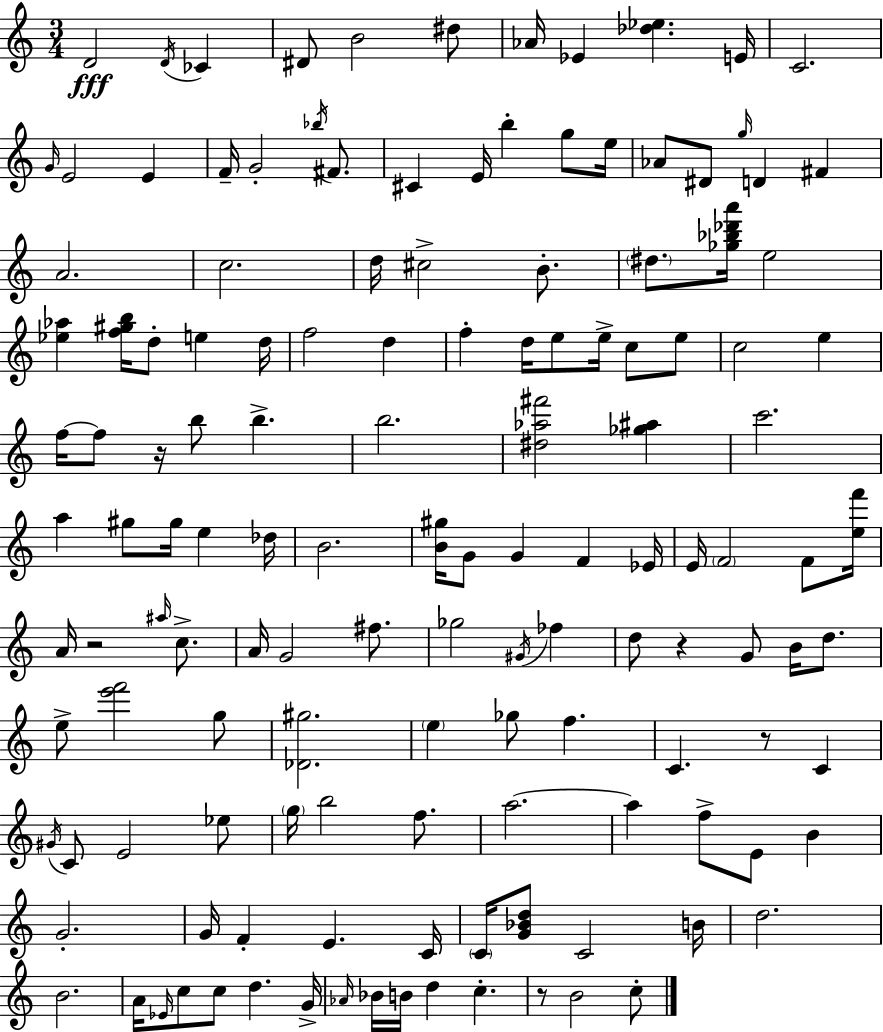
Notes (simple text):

D4/h {D4/s} Cb4/q D#4/e B4/h D#5/e Ab4/s Eb4/q [Db5,Eb5]/q. E4/s C4/h. {G4/s} E4/h E4/q F4/s G4/h {Bb5/s} F#4/e. C#4/q E4/s B5/q G5/e E5/s Ab4/e D#4/e {G5/s} D4/q F#4/q A4/h. C5/h. D5/s C#5/h B4/e. D#5/e. [Gb5,Bb5,Db6,A6]/s E5/h [Eb5,Ab5]/q [F5,G#5,B5]/s D5/e E5/q D5/s F5/h D5/q F5/q D5/s E5/e E5/s C5/e E5/e C5/h E5/q F5/s F5/e R/s B5/e B5/q. B5/h. [D#5,Ab5,F#6]/h [Gb5,A#5]/q C6/h. A5/q G#5/e G#5/s E5/q Db5/s B4/h. [B4,G#5]/s G4/e G4/q F4/q Eb4/s E4/s F4/h F4/e [E5,F6]/s A4/s R/h {A#5/s} C5/e. A4/s G4/h F#5/e. Gb5/h {G#4/s} Fb5/q D5/e R/q G4/e B4/s D5/e. E5/e [E6,F6]/h G5/e [Db4,G#5]/h. E5/q Gb5/e F5/q. C4/q. R/e C4/q {G#4/s} C4/e E4/h Eb5/e G5/s B5/h F5/e. A5/h. A5/q F5/e E4/e B4/q G4/h. G4/s F4/q E4/q. C4/s C4/s [G4,Bb4,D5]/e C4/h B4/s D5/h. B4/h. A4/s {Eb4/s} C5/e C5/e D5/q. G4/s {Ab4/s} Bb4/s B4/s D5/q C5/q. R/e B4/h C5/e